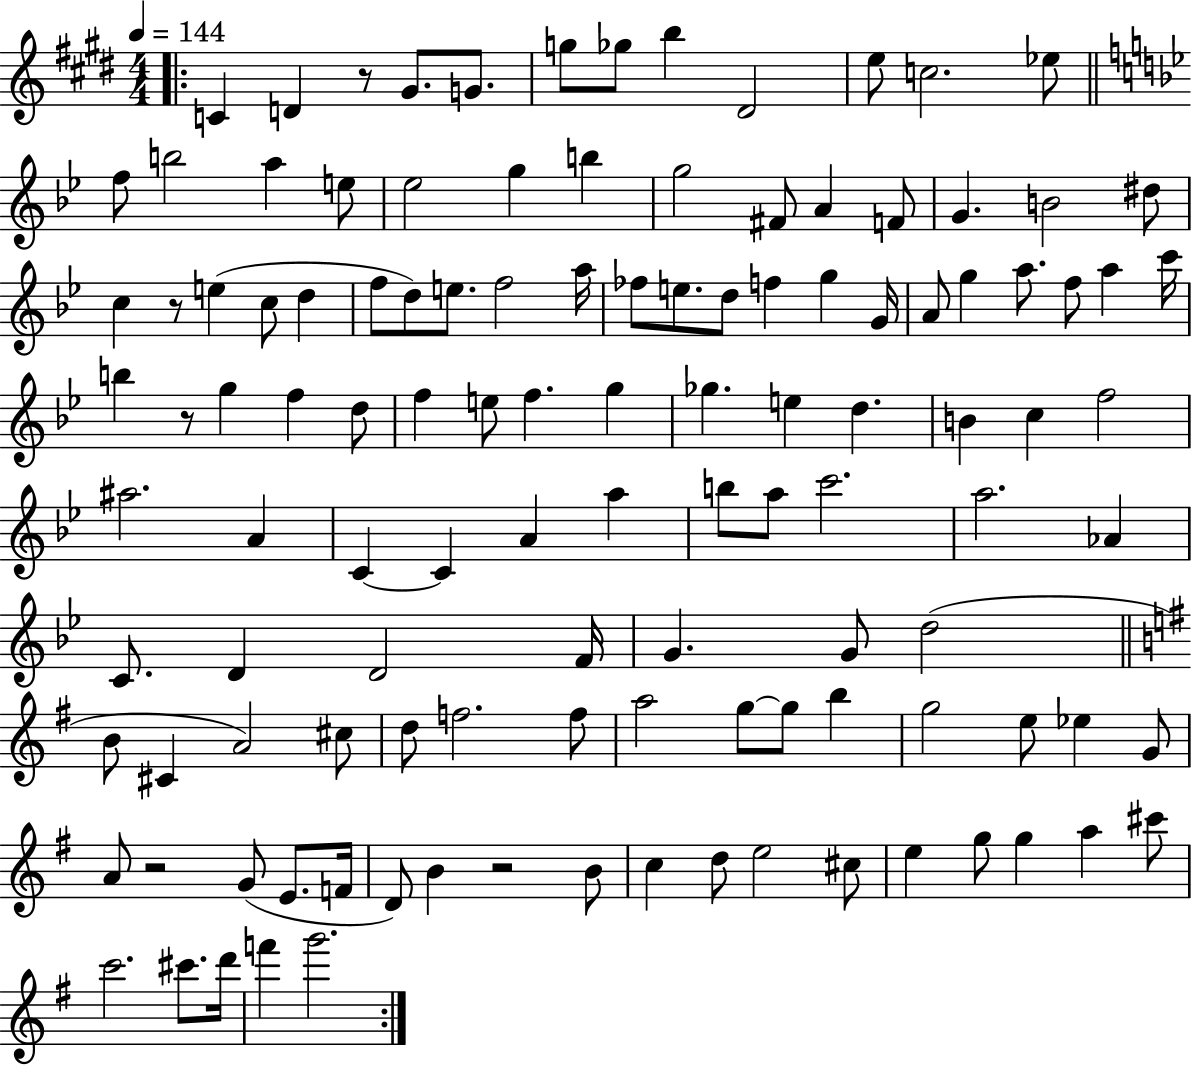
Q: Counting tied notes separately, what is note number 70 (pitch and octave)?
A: A5